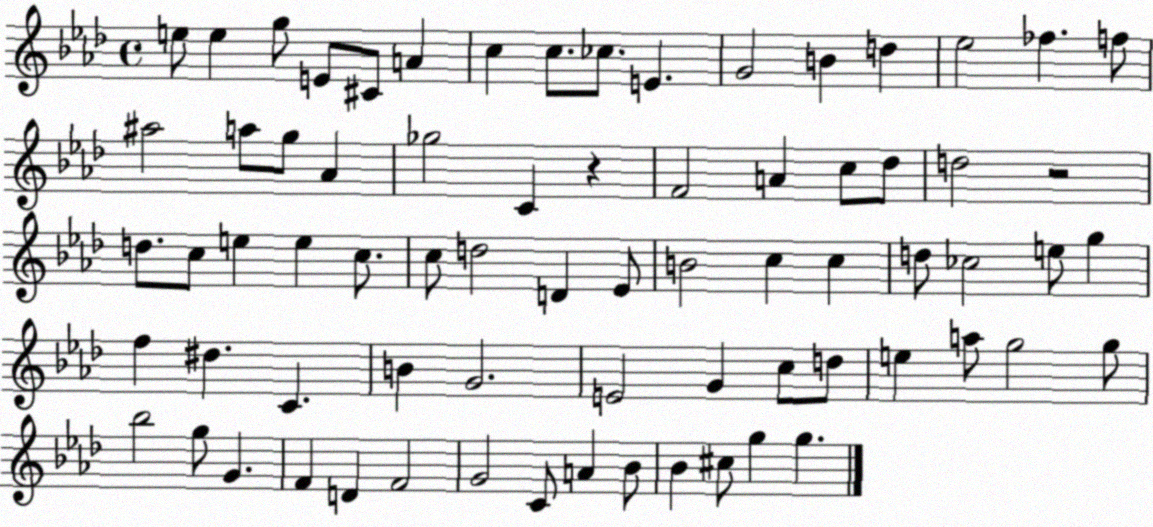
X:1
T:
M:C
L:1/8
K:Ab
=e =e2 g =E ^C =A2 | c2 c3/2 _c3/2 =E3 | G4 =B2 =d2 | e4 _f3 =f |
^a4 =a g _A2 | _g4 C2 z2 | F4 =A2 c d | =d4 z4 |
=d3/2 c =e2 =e2 c3/2 | c =d4 =D2 E | =B4 c2 c2 | =d _c4 =e g2 |
f2 ^d3 C3 | =B2 G6 | =E4 G2 c =d | =e2 =a g4 g |
b4 g G3 | F2 =D2 F4 | G4 C =A2 B | B2 ^c g2 g3 |]